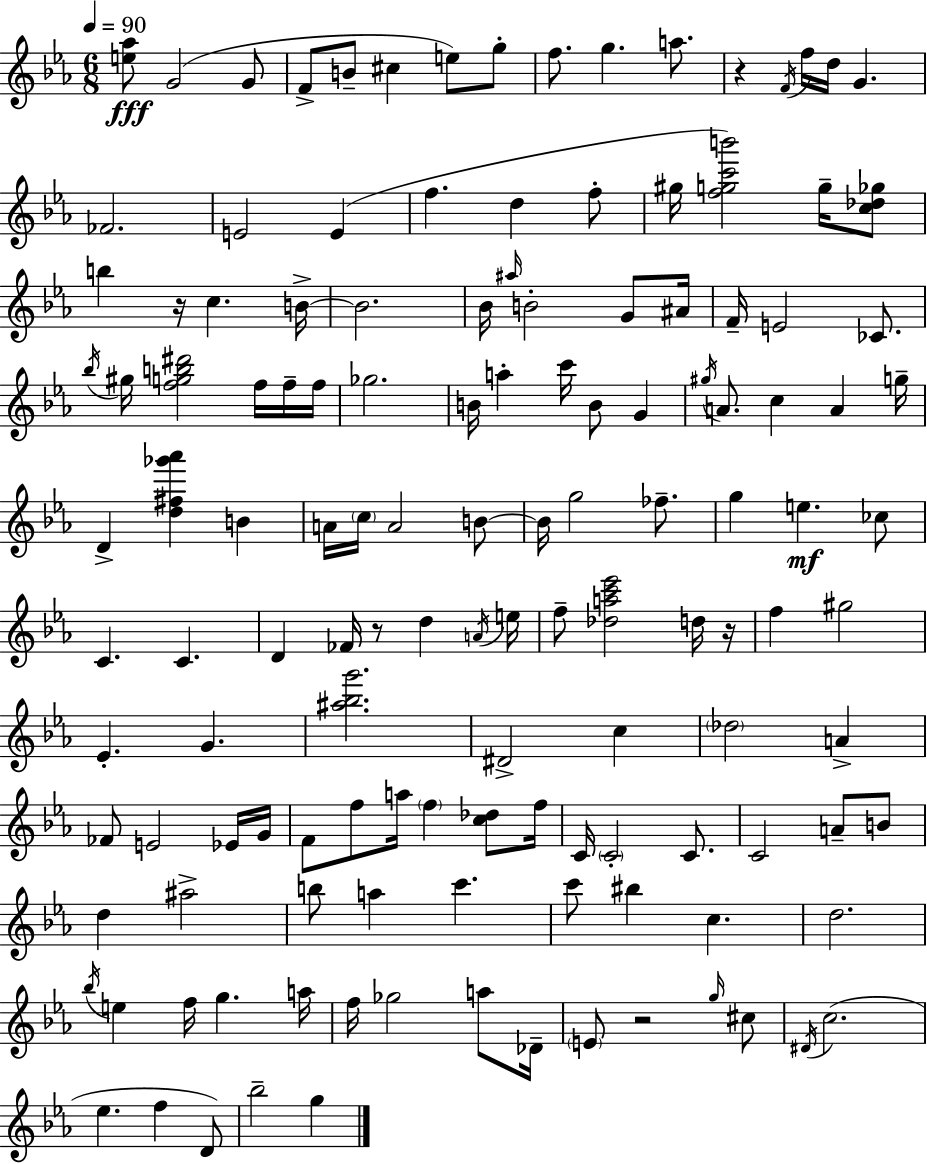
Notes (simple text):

[E5,Ab5]/e G4/h G4/e F4/e B4/e C#5/q E5/e G5/e F5/e. G5/q. A5/e. R/q {F4/s} F5/s D5/s G4/q. Fb4/h. E4/h E4/q F5/q. D5/q F5/e G#5/s [F5,G5,C6,B6]/h G5/s [C5,Db5,Gb5]/e B5/q R/s C5/q. B4/s B4/h. Bb4/s {A#5/s} B4/h G4/e A#4/s F4/s E4/h Cb4/e. {Bb5/s} G#5/s [F5,G5,B5,D#6]/h F5/s F5/s F5/s Gb5/h. B4/s A5/q C6/s B4/e G4/q {G#5/s} A4/e. C5/q A4/q G5/s D4/q [D5,F#5,Gb6,Ab6]/q B4/q A4/s C5/s A4/h B4/e B4/s G5/h Fb5/e. G5/q E5/q. Cb5/e C4/q. C4/q. D4/q Fb4/s R/e D5/q {A4/s} E5/s F5/e [Db5,A5,C6,Eb6]/h D5/s R/s F5/q G#5/h Eb4/q. G4/q. [A#5,Bb5,G6]/h. D#4/h C5/q Db5/h A4/q Fb4/e E4/h Eb4/s G4/s F4/e F5/e A5/s F5/q [C5,Db5]/e F5/s C4/s C4/h C4/e. C4/h A4/e B4/e D5/q A#5/h B5/e A5/q C6/q. C6/e B#5/q C5/q. D5/h. {Bb5/s} E5/q F5/s G5/q. A5/s F5/s Gb5/h A5/e Db4/s E4/e R/h {G5/s} C#5/e {D#4/s} C5/h. Eb5/q. F5/q D4/e Bb5/h G5/q